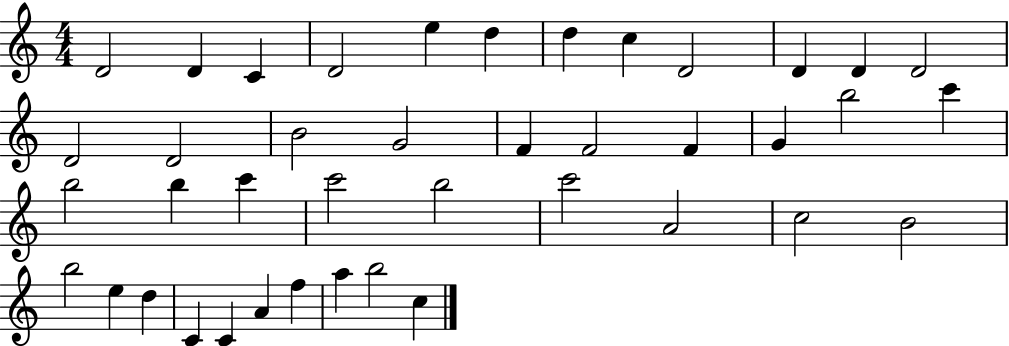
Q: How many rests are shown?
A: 0